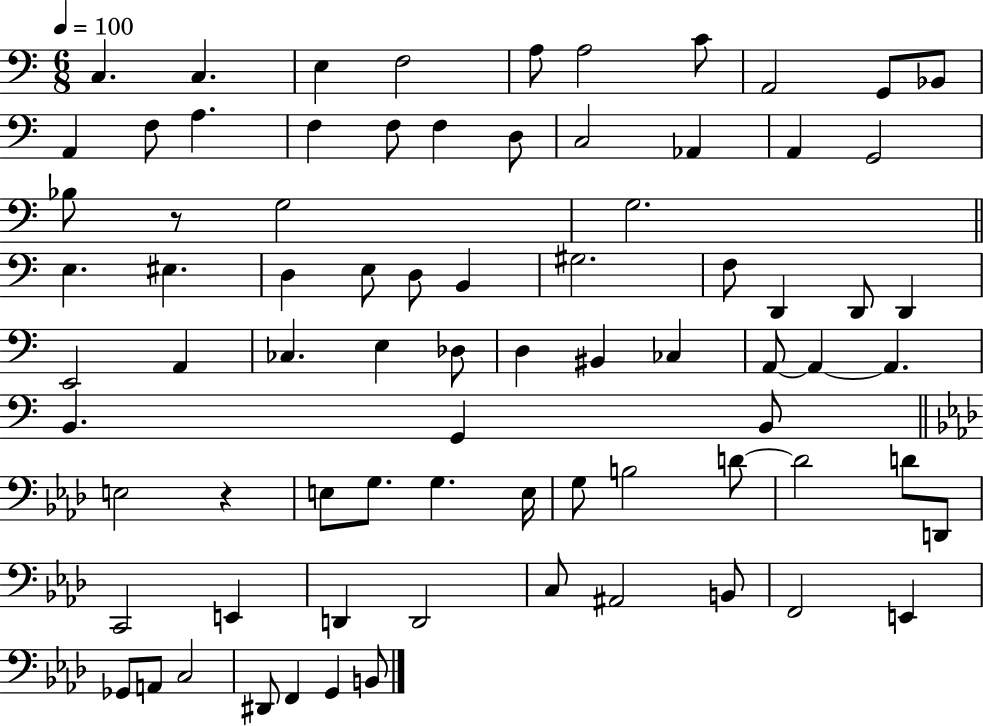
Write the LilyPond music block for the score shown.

{
  \clef bass
  \numericTimeSignature
  \time 6/8
  \key c \major
  \tempo 4 = 100
  c4. c4. | e4 f2 | a8 a2 c'8 | a,2 g,8 bes,8 | \break a,4 f8 a4. | f4 f8 f4 d8 | c2 aes,4 | a,4 g,2 | \break bes8 r8 g2 | g2. | \bar "||" \break \key c \major e4. eis4. | d4 e8 d8 b,4 | gis2. | f8 d,4 d,8 d,4 | \break e,2 a,4 | ces4. e4 des8 | d4 bis,4 ces4 | a,8~ a,4~ a,4. | \break b,4. g,4 b,8 | \bar "||" \break \key aes \major e2 r4 | e8 g8. g4. e16 | g8 b2 d'8~ | d'2 d'8 d,8 | \break c,2 e,4 | d,4 d,2 | c8 ais,2 b,8 | f,2 e,4 | \break ges,8 a,8 c2 | dis,8 f,4 g,4 b,8 | \bar "|."
}